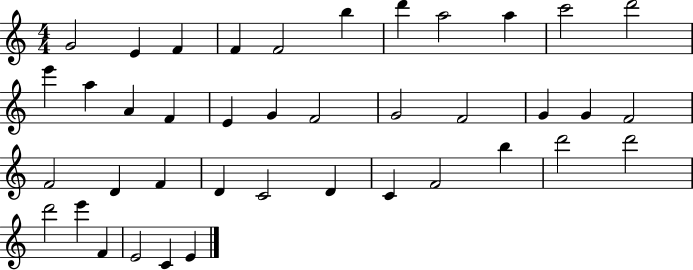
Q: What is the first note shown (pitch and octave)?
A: G4